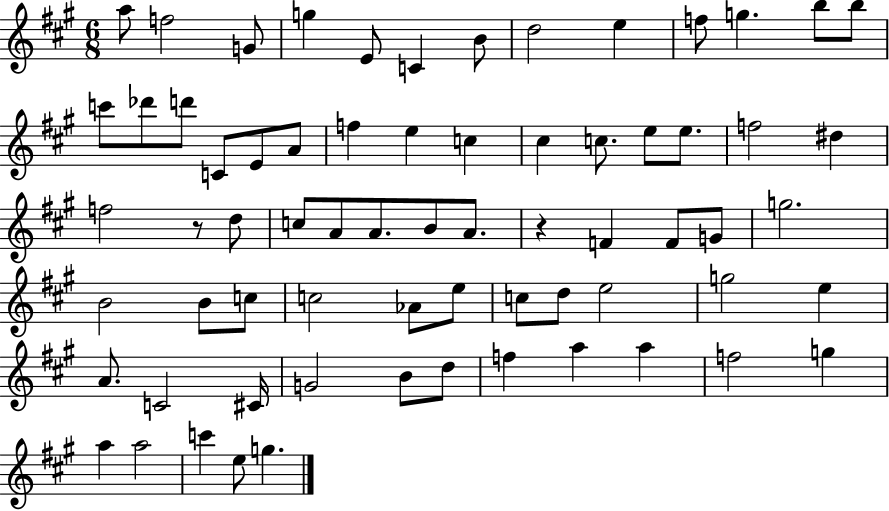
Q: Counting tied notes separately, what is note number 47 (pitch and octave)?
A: D5